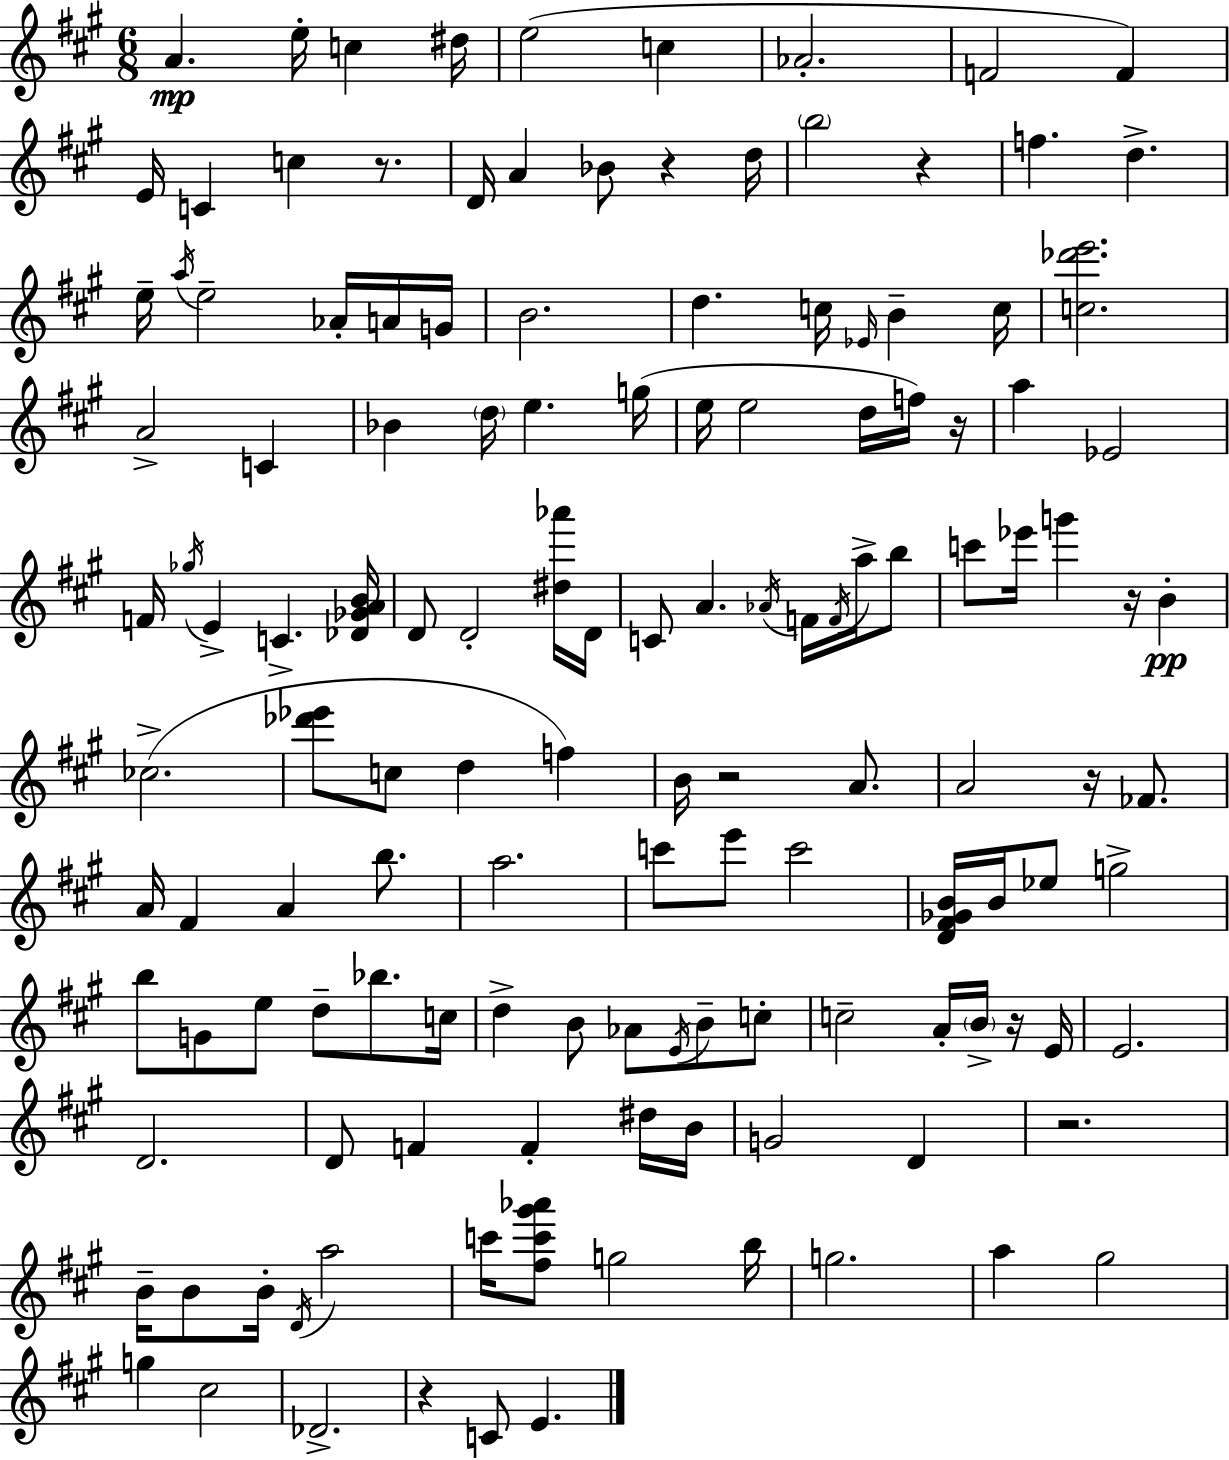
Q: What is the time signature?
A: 6/8